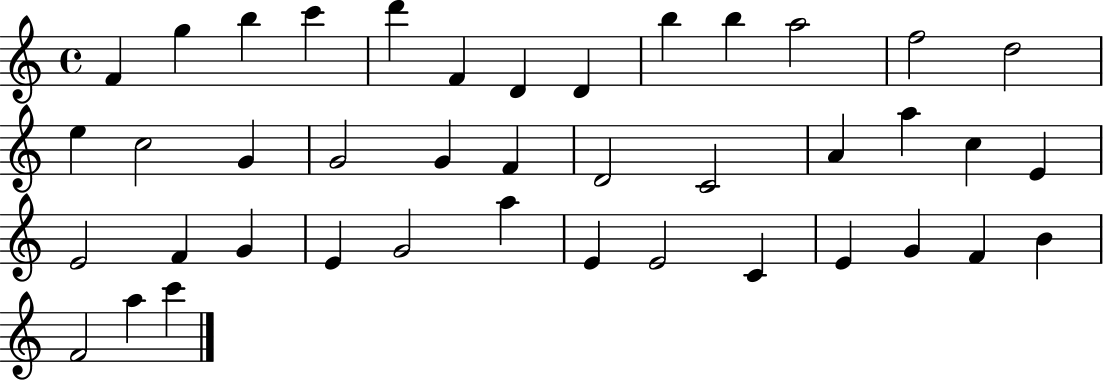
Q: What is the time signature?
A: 4/4